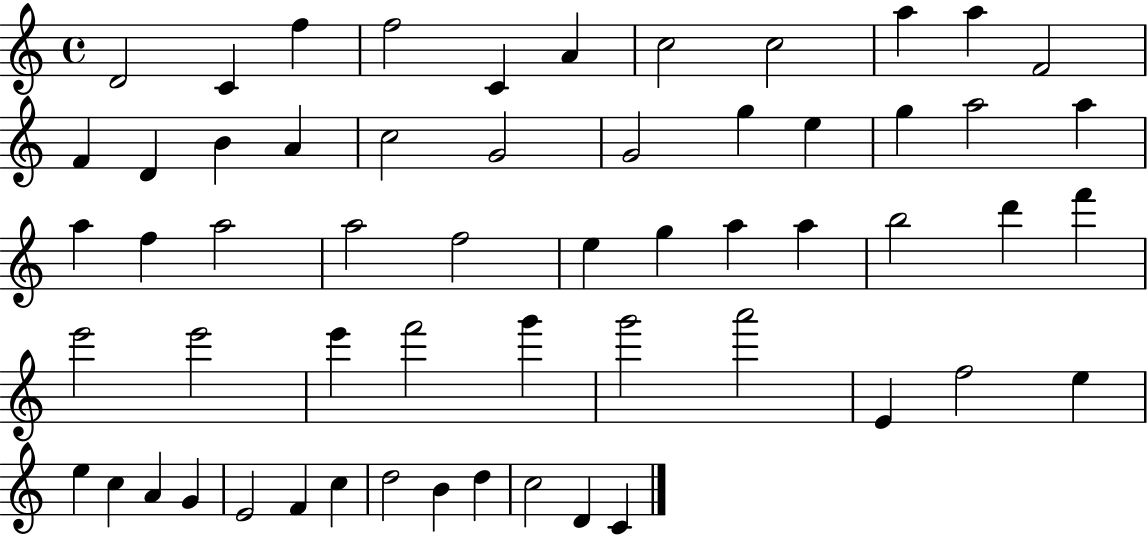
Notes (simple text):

D4/h C4/q F5/q F5/h C4/q A4/q C5/h C5/h A5/q A5/q F4/h F4/q D4/q B4/q A4/q C5/h G4/h G4/h G5/q E5/q G5/q A5/h A5/q A5/q F5/q A5/h A5/h F5/h E5/q G5/q A5/q A5/q B5/h D6/q F6/q E6/h E6/h E6/q F6/h G6/q G6/h A6/h E4/q F5/h E5/q E5/q C5/q A4/q G4/q E4/h F4/q C5/q D5/h B4/q D5/q C5/h D4/q C4/q